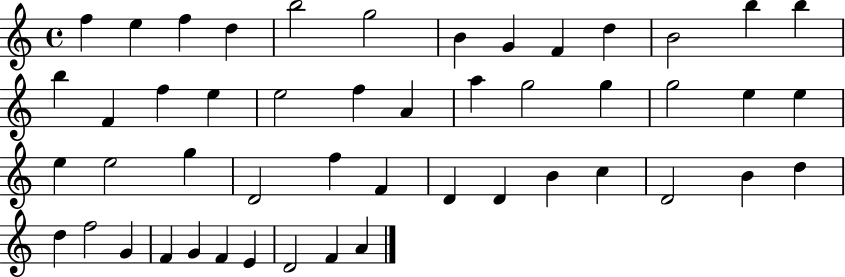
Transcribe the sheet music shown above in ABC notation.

X:1
T:
M:C
L:1/8
K:C
f2 e2 f2 d2 | b4 g4 | B2 G2 F2 d2 | B4 b2 b2 |
b2 F2 f2 e2 | e4 f2 A2 | a2 g4 g2 | g4 e2 e2 |
e2 e4 g2 | D4 f2 F2 | D2 D2 B2 c2 | D4 B2 d2 |
d2 f4 G2 | F2 G2 F2 E2 | D4 F2 A2 |]